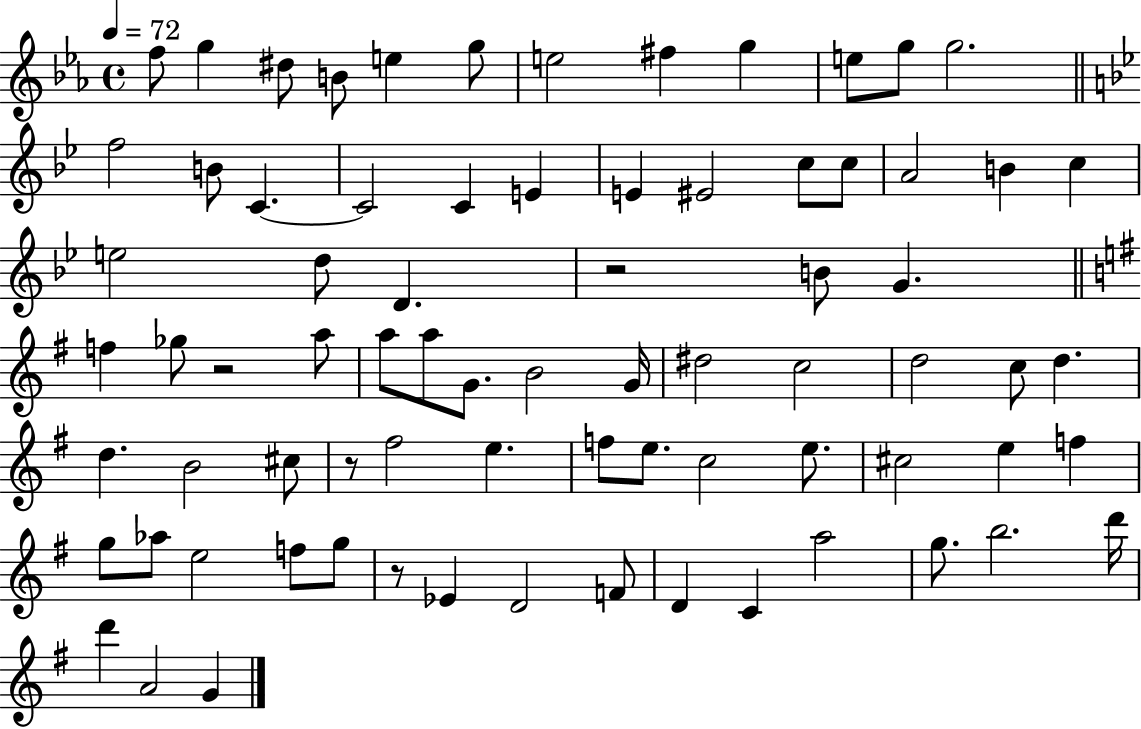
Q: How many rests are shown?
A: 4